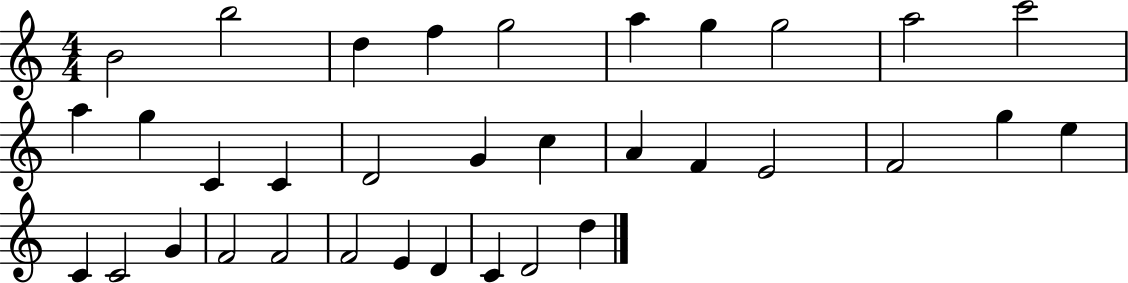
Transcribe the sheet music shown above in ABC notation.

X:1
T:
M:4/4
L:1/8
K:C
B4 b4 | d2 f2 g4 | a2 g2 g4 | a4 c'4 |
a2 g2 C2 C2 | D4 G2 c2 | A2 F2 E4 | F4 g2 e2 |
C2 C4 G2 | F4 F4 | F4 E2 D2 | C2 D4 d2 |]